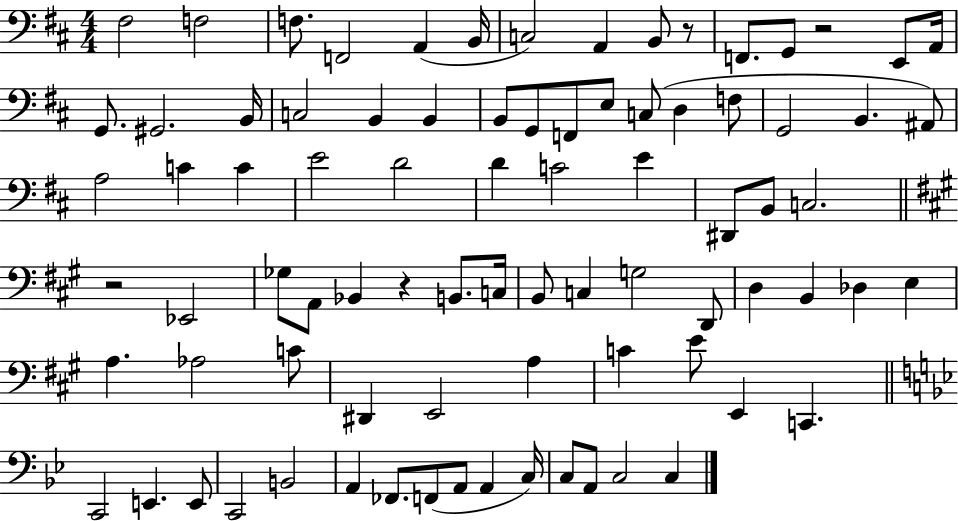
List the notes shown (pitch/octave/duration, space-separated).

F#3/h F3/h F3/e. F2/h A2/q B2/s C3/h A2/q B2/e R/e F2/e. G2/e R/h E2/e A2/s G2/e. G#2/h. B2/s C3/h B2/q B2/q B2/e G2/e F2/e E3/e C3/e D3/q F3/e G2/h B2/q. A#2/e A3/h C4/q C4/q E4/h D4/h D4/q C4/h E4/q D#2/e B2/e C3/h. R/h Eb2/h Gb3/e A2/e Bb2/q R/q B2/e. C3/s B2/e C3/q G3/h D2/e D3/q B2/q Db3/q E3/q A3/q. Ab3/h C4/e D#2/q E2/h A3/q C4/q E4/e E2/q C2/q. C2/h E2/q. E2/e C2/h B2/h A2/q Fb2/e. F2/e A2/e A2/q C3/s C3/e A2/e C3/h C3/q